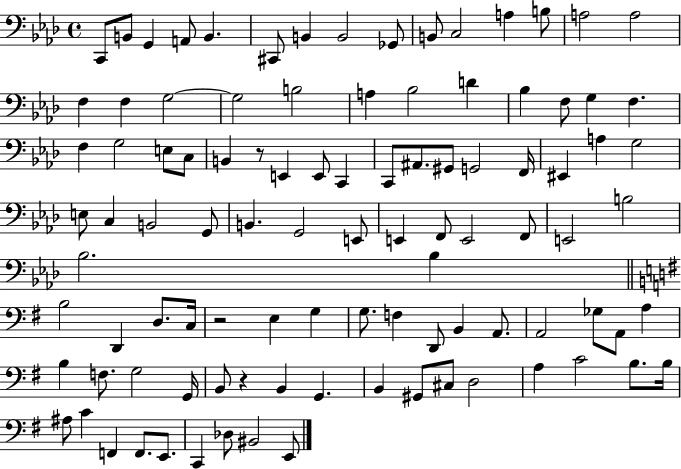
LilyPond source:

{
  \clef bass
  \time 4/4
  \defaultTimeSignature
  \key aes \major
  c,8 b,8 g,4 a,8 b,4. | cis,8 b,4 b,2 ges,8 | b,8 c2 a4 b8 | a2 a2 | \break f4 f4 g2~ | g2 b2 | a4 bes2 d'4 | bes4 f8 g4 f4. | \break f4 g2 e8 c8 | b,4 r8 e,4 e,8 c,4 | c,8 ais,8. gis,8 g,2 f,16 | eis,4 a4 g2 | \break e8 c4 b,2 g,8 | b,4. g,2 e,8 | e,4 f,8 e,2 f,8 | e,2 b2 | \break bes2. bes4 | \bar "||" \break \key g \major b2 d,4 d8. c16 | r2 e4 g4 | g8. f4 d,8 b,4 a,8. | a,2 ges8 a,8 a4 | \break b4 f8. g2 g,16 | b,8 r4 b,4 g,4. | b,4 gis,8 cis8 d2 | a4 c'2 b8. b16 | \break ais8 c'4 f,4 f,8. e,8. | c,4 des8 bis,2 e,8 | \bar "|."
}